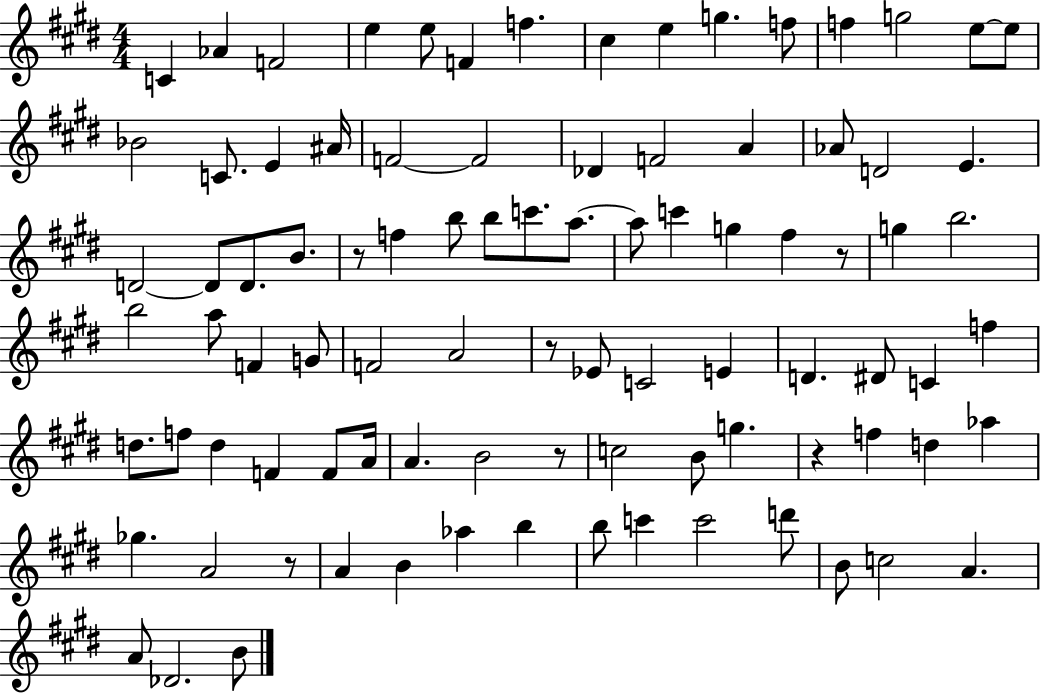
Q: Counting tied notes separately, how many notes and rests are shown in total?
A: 91